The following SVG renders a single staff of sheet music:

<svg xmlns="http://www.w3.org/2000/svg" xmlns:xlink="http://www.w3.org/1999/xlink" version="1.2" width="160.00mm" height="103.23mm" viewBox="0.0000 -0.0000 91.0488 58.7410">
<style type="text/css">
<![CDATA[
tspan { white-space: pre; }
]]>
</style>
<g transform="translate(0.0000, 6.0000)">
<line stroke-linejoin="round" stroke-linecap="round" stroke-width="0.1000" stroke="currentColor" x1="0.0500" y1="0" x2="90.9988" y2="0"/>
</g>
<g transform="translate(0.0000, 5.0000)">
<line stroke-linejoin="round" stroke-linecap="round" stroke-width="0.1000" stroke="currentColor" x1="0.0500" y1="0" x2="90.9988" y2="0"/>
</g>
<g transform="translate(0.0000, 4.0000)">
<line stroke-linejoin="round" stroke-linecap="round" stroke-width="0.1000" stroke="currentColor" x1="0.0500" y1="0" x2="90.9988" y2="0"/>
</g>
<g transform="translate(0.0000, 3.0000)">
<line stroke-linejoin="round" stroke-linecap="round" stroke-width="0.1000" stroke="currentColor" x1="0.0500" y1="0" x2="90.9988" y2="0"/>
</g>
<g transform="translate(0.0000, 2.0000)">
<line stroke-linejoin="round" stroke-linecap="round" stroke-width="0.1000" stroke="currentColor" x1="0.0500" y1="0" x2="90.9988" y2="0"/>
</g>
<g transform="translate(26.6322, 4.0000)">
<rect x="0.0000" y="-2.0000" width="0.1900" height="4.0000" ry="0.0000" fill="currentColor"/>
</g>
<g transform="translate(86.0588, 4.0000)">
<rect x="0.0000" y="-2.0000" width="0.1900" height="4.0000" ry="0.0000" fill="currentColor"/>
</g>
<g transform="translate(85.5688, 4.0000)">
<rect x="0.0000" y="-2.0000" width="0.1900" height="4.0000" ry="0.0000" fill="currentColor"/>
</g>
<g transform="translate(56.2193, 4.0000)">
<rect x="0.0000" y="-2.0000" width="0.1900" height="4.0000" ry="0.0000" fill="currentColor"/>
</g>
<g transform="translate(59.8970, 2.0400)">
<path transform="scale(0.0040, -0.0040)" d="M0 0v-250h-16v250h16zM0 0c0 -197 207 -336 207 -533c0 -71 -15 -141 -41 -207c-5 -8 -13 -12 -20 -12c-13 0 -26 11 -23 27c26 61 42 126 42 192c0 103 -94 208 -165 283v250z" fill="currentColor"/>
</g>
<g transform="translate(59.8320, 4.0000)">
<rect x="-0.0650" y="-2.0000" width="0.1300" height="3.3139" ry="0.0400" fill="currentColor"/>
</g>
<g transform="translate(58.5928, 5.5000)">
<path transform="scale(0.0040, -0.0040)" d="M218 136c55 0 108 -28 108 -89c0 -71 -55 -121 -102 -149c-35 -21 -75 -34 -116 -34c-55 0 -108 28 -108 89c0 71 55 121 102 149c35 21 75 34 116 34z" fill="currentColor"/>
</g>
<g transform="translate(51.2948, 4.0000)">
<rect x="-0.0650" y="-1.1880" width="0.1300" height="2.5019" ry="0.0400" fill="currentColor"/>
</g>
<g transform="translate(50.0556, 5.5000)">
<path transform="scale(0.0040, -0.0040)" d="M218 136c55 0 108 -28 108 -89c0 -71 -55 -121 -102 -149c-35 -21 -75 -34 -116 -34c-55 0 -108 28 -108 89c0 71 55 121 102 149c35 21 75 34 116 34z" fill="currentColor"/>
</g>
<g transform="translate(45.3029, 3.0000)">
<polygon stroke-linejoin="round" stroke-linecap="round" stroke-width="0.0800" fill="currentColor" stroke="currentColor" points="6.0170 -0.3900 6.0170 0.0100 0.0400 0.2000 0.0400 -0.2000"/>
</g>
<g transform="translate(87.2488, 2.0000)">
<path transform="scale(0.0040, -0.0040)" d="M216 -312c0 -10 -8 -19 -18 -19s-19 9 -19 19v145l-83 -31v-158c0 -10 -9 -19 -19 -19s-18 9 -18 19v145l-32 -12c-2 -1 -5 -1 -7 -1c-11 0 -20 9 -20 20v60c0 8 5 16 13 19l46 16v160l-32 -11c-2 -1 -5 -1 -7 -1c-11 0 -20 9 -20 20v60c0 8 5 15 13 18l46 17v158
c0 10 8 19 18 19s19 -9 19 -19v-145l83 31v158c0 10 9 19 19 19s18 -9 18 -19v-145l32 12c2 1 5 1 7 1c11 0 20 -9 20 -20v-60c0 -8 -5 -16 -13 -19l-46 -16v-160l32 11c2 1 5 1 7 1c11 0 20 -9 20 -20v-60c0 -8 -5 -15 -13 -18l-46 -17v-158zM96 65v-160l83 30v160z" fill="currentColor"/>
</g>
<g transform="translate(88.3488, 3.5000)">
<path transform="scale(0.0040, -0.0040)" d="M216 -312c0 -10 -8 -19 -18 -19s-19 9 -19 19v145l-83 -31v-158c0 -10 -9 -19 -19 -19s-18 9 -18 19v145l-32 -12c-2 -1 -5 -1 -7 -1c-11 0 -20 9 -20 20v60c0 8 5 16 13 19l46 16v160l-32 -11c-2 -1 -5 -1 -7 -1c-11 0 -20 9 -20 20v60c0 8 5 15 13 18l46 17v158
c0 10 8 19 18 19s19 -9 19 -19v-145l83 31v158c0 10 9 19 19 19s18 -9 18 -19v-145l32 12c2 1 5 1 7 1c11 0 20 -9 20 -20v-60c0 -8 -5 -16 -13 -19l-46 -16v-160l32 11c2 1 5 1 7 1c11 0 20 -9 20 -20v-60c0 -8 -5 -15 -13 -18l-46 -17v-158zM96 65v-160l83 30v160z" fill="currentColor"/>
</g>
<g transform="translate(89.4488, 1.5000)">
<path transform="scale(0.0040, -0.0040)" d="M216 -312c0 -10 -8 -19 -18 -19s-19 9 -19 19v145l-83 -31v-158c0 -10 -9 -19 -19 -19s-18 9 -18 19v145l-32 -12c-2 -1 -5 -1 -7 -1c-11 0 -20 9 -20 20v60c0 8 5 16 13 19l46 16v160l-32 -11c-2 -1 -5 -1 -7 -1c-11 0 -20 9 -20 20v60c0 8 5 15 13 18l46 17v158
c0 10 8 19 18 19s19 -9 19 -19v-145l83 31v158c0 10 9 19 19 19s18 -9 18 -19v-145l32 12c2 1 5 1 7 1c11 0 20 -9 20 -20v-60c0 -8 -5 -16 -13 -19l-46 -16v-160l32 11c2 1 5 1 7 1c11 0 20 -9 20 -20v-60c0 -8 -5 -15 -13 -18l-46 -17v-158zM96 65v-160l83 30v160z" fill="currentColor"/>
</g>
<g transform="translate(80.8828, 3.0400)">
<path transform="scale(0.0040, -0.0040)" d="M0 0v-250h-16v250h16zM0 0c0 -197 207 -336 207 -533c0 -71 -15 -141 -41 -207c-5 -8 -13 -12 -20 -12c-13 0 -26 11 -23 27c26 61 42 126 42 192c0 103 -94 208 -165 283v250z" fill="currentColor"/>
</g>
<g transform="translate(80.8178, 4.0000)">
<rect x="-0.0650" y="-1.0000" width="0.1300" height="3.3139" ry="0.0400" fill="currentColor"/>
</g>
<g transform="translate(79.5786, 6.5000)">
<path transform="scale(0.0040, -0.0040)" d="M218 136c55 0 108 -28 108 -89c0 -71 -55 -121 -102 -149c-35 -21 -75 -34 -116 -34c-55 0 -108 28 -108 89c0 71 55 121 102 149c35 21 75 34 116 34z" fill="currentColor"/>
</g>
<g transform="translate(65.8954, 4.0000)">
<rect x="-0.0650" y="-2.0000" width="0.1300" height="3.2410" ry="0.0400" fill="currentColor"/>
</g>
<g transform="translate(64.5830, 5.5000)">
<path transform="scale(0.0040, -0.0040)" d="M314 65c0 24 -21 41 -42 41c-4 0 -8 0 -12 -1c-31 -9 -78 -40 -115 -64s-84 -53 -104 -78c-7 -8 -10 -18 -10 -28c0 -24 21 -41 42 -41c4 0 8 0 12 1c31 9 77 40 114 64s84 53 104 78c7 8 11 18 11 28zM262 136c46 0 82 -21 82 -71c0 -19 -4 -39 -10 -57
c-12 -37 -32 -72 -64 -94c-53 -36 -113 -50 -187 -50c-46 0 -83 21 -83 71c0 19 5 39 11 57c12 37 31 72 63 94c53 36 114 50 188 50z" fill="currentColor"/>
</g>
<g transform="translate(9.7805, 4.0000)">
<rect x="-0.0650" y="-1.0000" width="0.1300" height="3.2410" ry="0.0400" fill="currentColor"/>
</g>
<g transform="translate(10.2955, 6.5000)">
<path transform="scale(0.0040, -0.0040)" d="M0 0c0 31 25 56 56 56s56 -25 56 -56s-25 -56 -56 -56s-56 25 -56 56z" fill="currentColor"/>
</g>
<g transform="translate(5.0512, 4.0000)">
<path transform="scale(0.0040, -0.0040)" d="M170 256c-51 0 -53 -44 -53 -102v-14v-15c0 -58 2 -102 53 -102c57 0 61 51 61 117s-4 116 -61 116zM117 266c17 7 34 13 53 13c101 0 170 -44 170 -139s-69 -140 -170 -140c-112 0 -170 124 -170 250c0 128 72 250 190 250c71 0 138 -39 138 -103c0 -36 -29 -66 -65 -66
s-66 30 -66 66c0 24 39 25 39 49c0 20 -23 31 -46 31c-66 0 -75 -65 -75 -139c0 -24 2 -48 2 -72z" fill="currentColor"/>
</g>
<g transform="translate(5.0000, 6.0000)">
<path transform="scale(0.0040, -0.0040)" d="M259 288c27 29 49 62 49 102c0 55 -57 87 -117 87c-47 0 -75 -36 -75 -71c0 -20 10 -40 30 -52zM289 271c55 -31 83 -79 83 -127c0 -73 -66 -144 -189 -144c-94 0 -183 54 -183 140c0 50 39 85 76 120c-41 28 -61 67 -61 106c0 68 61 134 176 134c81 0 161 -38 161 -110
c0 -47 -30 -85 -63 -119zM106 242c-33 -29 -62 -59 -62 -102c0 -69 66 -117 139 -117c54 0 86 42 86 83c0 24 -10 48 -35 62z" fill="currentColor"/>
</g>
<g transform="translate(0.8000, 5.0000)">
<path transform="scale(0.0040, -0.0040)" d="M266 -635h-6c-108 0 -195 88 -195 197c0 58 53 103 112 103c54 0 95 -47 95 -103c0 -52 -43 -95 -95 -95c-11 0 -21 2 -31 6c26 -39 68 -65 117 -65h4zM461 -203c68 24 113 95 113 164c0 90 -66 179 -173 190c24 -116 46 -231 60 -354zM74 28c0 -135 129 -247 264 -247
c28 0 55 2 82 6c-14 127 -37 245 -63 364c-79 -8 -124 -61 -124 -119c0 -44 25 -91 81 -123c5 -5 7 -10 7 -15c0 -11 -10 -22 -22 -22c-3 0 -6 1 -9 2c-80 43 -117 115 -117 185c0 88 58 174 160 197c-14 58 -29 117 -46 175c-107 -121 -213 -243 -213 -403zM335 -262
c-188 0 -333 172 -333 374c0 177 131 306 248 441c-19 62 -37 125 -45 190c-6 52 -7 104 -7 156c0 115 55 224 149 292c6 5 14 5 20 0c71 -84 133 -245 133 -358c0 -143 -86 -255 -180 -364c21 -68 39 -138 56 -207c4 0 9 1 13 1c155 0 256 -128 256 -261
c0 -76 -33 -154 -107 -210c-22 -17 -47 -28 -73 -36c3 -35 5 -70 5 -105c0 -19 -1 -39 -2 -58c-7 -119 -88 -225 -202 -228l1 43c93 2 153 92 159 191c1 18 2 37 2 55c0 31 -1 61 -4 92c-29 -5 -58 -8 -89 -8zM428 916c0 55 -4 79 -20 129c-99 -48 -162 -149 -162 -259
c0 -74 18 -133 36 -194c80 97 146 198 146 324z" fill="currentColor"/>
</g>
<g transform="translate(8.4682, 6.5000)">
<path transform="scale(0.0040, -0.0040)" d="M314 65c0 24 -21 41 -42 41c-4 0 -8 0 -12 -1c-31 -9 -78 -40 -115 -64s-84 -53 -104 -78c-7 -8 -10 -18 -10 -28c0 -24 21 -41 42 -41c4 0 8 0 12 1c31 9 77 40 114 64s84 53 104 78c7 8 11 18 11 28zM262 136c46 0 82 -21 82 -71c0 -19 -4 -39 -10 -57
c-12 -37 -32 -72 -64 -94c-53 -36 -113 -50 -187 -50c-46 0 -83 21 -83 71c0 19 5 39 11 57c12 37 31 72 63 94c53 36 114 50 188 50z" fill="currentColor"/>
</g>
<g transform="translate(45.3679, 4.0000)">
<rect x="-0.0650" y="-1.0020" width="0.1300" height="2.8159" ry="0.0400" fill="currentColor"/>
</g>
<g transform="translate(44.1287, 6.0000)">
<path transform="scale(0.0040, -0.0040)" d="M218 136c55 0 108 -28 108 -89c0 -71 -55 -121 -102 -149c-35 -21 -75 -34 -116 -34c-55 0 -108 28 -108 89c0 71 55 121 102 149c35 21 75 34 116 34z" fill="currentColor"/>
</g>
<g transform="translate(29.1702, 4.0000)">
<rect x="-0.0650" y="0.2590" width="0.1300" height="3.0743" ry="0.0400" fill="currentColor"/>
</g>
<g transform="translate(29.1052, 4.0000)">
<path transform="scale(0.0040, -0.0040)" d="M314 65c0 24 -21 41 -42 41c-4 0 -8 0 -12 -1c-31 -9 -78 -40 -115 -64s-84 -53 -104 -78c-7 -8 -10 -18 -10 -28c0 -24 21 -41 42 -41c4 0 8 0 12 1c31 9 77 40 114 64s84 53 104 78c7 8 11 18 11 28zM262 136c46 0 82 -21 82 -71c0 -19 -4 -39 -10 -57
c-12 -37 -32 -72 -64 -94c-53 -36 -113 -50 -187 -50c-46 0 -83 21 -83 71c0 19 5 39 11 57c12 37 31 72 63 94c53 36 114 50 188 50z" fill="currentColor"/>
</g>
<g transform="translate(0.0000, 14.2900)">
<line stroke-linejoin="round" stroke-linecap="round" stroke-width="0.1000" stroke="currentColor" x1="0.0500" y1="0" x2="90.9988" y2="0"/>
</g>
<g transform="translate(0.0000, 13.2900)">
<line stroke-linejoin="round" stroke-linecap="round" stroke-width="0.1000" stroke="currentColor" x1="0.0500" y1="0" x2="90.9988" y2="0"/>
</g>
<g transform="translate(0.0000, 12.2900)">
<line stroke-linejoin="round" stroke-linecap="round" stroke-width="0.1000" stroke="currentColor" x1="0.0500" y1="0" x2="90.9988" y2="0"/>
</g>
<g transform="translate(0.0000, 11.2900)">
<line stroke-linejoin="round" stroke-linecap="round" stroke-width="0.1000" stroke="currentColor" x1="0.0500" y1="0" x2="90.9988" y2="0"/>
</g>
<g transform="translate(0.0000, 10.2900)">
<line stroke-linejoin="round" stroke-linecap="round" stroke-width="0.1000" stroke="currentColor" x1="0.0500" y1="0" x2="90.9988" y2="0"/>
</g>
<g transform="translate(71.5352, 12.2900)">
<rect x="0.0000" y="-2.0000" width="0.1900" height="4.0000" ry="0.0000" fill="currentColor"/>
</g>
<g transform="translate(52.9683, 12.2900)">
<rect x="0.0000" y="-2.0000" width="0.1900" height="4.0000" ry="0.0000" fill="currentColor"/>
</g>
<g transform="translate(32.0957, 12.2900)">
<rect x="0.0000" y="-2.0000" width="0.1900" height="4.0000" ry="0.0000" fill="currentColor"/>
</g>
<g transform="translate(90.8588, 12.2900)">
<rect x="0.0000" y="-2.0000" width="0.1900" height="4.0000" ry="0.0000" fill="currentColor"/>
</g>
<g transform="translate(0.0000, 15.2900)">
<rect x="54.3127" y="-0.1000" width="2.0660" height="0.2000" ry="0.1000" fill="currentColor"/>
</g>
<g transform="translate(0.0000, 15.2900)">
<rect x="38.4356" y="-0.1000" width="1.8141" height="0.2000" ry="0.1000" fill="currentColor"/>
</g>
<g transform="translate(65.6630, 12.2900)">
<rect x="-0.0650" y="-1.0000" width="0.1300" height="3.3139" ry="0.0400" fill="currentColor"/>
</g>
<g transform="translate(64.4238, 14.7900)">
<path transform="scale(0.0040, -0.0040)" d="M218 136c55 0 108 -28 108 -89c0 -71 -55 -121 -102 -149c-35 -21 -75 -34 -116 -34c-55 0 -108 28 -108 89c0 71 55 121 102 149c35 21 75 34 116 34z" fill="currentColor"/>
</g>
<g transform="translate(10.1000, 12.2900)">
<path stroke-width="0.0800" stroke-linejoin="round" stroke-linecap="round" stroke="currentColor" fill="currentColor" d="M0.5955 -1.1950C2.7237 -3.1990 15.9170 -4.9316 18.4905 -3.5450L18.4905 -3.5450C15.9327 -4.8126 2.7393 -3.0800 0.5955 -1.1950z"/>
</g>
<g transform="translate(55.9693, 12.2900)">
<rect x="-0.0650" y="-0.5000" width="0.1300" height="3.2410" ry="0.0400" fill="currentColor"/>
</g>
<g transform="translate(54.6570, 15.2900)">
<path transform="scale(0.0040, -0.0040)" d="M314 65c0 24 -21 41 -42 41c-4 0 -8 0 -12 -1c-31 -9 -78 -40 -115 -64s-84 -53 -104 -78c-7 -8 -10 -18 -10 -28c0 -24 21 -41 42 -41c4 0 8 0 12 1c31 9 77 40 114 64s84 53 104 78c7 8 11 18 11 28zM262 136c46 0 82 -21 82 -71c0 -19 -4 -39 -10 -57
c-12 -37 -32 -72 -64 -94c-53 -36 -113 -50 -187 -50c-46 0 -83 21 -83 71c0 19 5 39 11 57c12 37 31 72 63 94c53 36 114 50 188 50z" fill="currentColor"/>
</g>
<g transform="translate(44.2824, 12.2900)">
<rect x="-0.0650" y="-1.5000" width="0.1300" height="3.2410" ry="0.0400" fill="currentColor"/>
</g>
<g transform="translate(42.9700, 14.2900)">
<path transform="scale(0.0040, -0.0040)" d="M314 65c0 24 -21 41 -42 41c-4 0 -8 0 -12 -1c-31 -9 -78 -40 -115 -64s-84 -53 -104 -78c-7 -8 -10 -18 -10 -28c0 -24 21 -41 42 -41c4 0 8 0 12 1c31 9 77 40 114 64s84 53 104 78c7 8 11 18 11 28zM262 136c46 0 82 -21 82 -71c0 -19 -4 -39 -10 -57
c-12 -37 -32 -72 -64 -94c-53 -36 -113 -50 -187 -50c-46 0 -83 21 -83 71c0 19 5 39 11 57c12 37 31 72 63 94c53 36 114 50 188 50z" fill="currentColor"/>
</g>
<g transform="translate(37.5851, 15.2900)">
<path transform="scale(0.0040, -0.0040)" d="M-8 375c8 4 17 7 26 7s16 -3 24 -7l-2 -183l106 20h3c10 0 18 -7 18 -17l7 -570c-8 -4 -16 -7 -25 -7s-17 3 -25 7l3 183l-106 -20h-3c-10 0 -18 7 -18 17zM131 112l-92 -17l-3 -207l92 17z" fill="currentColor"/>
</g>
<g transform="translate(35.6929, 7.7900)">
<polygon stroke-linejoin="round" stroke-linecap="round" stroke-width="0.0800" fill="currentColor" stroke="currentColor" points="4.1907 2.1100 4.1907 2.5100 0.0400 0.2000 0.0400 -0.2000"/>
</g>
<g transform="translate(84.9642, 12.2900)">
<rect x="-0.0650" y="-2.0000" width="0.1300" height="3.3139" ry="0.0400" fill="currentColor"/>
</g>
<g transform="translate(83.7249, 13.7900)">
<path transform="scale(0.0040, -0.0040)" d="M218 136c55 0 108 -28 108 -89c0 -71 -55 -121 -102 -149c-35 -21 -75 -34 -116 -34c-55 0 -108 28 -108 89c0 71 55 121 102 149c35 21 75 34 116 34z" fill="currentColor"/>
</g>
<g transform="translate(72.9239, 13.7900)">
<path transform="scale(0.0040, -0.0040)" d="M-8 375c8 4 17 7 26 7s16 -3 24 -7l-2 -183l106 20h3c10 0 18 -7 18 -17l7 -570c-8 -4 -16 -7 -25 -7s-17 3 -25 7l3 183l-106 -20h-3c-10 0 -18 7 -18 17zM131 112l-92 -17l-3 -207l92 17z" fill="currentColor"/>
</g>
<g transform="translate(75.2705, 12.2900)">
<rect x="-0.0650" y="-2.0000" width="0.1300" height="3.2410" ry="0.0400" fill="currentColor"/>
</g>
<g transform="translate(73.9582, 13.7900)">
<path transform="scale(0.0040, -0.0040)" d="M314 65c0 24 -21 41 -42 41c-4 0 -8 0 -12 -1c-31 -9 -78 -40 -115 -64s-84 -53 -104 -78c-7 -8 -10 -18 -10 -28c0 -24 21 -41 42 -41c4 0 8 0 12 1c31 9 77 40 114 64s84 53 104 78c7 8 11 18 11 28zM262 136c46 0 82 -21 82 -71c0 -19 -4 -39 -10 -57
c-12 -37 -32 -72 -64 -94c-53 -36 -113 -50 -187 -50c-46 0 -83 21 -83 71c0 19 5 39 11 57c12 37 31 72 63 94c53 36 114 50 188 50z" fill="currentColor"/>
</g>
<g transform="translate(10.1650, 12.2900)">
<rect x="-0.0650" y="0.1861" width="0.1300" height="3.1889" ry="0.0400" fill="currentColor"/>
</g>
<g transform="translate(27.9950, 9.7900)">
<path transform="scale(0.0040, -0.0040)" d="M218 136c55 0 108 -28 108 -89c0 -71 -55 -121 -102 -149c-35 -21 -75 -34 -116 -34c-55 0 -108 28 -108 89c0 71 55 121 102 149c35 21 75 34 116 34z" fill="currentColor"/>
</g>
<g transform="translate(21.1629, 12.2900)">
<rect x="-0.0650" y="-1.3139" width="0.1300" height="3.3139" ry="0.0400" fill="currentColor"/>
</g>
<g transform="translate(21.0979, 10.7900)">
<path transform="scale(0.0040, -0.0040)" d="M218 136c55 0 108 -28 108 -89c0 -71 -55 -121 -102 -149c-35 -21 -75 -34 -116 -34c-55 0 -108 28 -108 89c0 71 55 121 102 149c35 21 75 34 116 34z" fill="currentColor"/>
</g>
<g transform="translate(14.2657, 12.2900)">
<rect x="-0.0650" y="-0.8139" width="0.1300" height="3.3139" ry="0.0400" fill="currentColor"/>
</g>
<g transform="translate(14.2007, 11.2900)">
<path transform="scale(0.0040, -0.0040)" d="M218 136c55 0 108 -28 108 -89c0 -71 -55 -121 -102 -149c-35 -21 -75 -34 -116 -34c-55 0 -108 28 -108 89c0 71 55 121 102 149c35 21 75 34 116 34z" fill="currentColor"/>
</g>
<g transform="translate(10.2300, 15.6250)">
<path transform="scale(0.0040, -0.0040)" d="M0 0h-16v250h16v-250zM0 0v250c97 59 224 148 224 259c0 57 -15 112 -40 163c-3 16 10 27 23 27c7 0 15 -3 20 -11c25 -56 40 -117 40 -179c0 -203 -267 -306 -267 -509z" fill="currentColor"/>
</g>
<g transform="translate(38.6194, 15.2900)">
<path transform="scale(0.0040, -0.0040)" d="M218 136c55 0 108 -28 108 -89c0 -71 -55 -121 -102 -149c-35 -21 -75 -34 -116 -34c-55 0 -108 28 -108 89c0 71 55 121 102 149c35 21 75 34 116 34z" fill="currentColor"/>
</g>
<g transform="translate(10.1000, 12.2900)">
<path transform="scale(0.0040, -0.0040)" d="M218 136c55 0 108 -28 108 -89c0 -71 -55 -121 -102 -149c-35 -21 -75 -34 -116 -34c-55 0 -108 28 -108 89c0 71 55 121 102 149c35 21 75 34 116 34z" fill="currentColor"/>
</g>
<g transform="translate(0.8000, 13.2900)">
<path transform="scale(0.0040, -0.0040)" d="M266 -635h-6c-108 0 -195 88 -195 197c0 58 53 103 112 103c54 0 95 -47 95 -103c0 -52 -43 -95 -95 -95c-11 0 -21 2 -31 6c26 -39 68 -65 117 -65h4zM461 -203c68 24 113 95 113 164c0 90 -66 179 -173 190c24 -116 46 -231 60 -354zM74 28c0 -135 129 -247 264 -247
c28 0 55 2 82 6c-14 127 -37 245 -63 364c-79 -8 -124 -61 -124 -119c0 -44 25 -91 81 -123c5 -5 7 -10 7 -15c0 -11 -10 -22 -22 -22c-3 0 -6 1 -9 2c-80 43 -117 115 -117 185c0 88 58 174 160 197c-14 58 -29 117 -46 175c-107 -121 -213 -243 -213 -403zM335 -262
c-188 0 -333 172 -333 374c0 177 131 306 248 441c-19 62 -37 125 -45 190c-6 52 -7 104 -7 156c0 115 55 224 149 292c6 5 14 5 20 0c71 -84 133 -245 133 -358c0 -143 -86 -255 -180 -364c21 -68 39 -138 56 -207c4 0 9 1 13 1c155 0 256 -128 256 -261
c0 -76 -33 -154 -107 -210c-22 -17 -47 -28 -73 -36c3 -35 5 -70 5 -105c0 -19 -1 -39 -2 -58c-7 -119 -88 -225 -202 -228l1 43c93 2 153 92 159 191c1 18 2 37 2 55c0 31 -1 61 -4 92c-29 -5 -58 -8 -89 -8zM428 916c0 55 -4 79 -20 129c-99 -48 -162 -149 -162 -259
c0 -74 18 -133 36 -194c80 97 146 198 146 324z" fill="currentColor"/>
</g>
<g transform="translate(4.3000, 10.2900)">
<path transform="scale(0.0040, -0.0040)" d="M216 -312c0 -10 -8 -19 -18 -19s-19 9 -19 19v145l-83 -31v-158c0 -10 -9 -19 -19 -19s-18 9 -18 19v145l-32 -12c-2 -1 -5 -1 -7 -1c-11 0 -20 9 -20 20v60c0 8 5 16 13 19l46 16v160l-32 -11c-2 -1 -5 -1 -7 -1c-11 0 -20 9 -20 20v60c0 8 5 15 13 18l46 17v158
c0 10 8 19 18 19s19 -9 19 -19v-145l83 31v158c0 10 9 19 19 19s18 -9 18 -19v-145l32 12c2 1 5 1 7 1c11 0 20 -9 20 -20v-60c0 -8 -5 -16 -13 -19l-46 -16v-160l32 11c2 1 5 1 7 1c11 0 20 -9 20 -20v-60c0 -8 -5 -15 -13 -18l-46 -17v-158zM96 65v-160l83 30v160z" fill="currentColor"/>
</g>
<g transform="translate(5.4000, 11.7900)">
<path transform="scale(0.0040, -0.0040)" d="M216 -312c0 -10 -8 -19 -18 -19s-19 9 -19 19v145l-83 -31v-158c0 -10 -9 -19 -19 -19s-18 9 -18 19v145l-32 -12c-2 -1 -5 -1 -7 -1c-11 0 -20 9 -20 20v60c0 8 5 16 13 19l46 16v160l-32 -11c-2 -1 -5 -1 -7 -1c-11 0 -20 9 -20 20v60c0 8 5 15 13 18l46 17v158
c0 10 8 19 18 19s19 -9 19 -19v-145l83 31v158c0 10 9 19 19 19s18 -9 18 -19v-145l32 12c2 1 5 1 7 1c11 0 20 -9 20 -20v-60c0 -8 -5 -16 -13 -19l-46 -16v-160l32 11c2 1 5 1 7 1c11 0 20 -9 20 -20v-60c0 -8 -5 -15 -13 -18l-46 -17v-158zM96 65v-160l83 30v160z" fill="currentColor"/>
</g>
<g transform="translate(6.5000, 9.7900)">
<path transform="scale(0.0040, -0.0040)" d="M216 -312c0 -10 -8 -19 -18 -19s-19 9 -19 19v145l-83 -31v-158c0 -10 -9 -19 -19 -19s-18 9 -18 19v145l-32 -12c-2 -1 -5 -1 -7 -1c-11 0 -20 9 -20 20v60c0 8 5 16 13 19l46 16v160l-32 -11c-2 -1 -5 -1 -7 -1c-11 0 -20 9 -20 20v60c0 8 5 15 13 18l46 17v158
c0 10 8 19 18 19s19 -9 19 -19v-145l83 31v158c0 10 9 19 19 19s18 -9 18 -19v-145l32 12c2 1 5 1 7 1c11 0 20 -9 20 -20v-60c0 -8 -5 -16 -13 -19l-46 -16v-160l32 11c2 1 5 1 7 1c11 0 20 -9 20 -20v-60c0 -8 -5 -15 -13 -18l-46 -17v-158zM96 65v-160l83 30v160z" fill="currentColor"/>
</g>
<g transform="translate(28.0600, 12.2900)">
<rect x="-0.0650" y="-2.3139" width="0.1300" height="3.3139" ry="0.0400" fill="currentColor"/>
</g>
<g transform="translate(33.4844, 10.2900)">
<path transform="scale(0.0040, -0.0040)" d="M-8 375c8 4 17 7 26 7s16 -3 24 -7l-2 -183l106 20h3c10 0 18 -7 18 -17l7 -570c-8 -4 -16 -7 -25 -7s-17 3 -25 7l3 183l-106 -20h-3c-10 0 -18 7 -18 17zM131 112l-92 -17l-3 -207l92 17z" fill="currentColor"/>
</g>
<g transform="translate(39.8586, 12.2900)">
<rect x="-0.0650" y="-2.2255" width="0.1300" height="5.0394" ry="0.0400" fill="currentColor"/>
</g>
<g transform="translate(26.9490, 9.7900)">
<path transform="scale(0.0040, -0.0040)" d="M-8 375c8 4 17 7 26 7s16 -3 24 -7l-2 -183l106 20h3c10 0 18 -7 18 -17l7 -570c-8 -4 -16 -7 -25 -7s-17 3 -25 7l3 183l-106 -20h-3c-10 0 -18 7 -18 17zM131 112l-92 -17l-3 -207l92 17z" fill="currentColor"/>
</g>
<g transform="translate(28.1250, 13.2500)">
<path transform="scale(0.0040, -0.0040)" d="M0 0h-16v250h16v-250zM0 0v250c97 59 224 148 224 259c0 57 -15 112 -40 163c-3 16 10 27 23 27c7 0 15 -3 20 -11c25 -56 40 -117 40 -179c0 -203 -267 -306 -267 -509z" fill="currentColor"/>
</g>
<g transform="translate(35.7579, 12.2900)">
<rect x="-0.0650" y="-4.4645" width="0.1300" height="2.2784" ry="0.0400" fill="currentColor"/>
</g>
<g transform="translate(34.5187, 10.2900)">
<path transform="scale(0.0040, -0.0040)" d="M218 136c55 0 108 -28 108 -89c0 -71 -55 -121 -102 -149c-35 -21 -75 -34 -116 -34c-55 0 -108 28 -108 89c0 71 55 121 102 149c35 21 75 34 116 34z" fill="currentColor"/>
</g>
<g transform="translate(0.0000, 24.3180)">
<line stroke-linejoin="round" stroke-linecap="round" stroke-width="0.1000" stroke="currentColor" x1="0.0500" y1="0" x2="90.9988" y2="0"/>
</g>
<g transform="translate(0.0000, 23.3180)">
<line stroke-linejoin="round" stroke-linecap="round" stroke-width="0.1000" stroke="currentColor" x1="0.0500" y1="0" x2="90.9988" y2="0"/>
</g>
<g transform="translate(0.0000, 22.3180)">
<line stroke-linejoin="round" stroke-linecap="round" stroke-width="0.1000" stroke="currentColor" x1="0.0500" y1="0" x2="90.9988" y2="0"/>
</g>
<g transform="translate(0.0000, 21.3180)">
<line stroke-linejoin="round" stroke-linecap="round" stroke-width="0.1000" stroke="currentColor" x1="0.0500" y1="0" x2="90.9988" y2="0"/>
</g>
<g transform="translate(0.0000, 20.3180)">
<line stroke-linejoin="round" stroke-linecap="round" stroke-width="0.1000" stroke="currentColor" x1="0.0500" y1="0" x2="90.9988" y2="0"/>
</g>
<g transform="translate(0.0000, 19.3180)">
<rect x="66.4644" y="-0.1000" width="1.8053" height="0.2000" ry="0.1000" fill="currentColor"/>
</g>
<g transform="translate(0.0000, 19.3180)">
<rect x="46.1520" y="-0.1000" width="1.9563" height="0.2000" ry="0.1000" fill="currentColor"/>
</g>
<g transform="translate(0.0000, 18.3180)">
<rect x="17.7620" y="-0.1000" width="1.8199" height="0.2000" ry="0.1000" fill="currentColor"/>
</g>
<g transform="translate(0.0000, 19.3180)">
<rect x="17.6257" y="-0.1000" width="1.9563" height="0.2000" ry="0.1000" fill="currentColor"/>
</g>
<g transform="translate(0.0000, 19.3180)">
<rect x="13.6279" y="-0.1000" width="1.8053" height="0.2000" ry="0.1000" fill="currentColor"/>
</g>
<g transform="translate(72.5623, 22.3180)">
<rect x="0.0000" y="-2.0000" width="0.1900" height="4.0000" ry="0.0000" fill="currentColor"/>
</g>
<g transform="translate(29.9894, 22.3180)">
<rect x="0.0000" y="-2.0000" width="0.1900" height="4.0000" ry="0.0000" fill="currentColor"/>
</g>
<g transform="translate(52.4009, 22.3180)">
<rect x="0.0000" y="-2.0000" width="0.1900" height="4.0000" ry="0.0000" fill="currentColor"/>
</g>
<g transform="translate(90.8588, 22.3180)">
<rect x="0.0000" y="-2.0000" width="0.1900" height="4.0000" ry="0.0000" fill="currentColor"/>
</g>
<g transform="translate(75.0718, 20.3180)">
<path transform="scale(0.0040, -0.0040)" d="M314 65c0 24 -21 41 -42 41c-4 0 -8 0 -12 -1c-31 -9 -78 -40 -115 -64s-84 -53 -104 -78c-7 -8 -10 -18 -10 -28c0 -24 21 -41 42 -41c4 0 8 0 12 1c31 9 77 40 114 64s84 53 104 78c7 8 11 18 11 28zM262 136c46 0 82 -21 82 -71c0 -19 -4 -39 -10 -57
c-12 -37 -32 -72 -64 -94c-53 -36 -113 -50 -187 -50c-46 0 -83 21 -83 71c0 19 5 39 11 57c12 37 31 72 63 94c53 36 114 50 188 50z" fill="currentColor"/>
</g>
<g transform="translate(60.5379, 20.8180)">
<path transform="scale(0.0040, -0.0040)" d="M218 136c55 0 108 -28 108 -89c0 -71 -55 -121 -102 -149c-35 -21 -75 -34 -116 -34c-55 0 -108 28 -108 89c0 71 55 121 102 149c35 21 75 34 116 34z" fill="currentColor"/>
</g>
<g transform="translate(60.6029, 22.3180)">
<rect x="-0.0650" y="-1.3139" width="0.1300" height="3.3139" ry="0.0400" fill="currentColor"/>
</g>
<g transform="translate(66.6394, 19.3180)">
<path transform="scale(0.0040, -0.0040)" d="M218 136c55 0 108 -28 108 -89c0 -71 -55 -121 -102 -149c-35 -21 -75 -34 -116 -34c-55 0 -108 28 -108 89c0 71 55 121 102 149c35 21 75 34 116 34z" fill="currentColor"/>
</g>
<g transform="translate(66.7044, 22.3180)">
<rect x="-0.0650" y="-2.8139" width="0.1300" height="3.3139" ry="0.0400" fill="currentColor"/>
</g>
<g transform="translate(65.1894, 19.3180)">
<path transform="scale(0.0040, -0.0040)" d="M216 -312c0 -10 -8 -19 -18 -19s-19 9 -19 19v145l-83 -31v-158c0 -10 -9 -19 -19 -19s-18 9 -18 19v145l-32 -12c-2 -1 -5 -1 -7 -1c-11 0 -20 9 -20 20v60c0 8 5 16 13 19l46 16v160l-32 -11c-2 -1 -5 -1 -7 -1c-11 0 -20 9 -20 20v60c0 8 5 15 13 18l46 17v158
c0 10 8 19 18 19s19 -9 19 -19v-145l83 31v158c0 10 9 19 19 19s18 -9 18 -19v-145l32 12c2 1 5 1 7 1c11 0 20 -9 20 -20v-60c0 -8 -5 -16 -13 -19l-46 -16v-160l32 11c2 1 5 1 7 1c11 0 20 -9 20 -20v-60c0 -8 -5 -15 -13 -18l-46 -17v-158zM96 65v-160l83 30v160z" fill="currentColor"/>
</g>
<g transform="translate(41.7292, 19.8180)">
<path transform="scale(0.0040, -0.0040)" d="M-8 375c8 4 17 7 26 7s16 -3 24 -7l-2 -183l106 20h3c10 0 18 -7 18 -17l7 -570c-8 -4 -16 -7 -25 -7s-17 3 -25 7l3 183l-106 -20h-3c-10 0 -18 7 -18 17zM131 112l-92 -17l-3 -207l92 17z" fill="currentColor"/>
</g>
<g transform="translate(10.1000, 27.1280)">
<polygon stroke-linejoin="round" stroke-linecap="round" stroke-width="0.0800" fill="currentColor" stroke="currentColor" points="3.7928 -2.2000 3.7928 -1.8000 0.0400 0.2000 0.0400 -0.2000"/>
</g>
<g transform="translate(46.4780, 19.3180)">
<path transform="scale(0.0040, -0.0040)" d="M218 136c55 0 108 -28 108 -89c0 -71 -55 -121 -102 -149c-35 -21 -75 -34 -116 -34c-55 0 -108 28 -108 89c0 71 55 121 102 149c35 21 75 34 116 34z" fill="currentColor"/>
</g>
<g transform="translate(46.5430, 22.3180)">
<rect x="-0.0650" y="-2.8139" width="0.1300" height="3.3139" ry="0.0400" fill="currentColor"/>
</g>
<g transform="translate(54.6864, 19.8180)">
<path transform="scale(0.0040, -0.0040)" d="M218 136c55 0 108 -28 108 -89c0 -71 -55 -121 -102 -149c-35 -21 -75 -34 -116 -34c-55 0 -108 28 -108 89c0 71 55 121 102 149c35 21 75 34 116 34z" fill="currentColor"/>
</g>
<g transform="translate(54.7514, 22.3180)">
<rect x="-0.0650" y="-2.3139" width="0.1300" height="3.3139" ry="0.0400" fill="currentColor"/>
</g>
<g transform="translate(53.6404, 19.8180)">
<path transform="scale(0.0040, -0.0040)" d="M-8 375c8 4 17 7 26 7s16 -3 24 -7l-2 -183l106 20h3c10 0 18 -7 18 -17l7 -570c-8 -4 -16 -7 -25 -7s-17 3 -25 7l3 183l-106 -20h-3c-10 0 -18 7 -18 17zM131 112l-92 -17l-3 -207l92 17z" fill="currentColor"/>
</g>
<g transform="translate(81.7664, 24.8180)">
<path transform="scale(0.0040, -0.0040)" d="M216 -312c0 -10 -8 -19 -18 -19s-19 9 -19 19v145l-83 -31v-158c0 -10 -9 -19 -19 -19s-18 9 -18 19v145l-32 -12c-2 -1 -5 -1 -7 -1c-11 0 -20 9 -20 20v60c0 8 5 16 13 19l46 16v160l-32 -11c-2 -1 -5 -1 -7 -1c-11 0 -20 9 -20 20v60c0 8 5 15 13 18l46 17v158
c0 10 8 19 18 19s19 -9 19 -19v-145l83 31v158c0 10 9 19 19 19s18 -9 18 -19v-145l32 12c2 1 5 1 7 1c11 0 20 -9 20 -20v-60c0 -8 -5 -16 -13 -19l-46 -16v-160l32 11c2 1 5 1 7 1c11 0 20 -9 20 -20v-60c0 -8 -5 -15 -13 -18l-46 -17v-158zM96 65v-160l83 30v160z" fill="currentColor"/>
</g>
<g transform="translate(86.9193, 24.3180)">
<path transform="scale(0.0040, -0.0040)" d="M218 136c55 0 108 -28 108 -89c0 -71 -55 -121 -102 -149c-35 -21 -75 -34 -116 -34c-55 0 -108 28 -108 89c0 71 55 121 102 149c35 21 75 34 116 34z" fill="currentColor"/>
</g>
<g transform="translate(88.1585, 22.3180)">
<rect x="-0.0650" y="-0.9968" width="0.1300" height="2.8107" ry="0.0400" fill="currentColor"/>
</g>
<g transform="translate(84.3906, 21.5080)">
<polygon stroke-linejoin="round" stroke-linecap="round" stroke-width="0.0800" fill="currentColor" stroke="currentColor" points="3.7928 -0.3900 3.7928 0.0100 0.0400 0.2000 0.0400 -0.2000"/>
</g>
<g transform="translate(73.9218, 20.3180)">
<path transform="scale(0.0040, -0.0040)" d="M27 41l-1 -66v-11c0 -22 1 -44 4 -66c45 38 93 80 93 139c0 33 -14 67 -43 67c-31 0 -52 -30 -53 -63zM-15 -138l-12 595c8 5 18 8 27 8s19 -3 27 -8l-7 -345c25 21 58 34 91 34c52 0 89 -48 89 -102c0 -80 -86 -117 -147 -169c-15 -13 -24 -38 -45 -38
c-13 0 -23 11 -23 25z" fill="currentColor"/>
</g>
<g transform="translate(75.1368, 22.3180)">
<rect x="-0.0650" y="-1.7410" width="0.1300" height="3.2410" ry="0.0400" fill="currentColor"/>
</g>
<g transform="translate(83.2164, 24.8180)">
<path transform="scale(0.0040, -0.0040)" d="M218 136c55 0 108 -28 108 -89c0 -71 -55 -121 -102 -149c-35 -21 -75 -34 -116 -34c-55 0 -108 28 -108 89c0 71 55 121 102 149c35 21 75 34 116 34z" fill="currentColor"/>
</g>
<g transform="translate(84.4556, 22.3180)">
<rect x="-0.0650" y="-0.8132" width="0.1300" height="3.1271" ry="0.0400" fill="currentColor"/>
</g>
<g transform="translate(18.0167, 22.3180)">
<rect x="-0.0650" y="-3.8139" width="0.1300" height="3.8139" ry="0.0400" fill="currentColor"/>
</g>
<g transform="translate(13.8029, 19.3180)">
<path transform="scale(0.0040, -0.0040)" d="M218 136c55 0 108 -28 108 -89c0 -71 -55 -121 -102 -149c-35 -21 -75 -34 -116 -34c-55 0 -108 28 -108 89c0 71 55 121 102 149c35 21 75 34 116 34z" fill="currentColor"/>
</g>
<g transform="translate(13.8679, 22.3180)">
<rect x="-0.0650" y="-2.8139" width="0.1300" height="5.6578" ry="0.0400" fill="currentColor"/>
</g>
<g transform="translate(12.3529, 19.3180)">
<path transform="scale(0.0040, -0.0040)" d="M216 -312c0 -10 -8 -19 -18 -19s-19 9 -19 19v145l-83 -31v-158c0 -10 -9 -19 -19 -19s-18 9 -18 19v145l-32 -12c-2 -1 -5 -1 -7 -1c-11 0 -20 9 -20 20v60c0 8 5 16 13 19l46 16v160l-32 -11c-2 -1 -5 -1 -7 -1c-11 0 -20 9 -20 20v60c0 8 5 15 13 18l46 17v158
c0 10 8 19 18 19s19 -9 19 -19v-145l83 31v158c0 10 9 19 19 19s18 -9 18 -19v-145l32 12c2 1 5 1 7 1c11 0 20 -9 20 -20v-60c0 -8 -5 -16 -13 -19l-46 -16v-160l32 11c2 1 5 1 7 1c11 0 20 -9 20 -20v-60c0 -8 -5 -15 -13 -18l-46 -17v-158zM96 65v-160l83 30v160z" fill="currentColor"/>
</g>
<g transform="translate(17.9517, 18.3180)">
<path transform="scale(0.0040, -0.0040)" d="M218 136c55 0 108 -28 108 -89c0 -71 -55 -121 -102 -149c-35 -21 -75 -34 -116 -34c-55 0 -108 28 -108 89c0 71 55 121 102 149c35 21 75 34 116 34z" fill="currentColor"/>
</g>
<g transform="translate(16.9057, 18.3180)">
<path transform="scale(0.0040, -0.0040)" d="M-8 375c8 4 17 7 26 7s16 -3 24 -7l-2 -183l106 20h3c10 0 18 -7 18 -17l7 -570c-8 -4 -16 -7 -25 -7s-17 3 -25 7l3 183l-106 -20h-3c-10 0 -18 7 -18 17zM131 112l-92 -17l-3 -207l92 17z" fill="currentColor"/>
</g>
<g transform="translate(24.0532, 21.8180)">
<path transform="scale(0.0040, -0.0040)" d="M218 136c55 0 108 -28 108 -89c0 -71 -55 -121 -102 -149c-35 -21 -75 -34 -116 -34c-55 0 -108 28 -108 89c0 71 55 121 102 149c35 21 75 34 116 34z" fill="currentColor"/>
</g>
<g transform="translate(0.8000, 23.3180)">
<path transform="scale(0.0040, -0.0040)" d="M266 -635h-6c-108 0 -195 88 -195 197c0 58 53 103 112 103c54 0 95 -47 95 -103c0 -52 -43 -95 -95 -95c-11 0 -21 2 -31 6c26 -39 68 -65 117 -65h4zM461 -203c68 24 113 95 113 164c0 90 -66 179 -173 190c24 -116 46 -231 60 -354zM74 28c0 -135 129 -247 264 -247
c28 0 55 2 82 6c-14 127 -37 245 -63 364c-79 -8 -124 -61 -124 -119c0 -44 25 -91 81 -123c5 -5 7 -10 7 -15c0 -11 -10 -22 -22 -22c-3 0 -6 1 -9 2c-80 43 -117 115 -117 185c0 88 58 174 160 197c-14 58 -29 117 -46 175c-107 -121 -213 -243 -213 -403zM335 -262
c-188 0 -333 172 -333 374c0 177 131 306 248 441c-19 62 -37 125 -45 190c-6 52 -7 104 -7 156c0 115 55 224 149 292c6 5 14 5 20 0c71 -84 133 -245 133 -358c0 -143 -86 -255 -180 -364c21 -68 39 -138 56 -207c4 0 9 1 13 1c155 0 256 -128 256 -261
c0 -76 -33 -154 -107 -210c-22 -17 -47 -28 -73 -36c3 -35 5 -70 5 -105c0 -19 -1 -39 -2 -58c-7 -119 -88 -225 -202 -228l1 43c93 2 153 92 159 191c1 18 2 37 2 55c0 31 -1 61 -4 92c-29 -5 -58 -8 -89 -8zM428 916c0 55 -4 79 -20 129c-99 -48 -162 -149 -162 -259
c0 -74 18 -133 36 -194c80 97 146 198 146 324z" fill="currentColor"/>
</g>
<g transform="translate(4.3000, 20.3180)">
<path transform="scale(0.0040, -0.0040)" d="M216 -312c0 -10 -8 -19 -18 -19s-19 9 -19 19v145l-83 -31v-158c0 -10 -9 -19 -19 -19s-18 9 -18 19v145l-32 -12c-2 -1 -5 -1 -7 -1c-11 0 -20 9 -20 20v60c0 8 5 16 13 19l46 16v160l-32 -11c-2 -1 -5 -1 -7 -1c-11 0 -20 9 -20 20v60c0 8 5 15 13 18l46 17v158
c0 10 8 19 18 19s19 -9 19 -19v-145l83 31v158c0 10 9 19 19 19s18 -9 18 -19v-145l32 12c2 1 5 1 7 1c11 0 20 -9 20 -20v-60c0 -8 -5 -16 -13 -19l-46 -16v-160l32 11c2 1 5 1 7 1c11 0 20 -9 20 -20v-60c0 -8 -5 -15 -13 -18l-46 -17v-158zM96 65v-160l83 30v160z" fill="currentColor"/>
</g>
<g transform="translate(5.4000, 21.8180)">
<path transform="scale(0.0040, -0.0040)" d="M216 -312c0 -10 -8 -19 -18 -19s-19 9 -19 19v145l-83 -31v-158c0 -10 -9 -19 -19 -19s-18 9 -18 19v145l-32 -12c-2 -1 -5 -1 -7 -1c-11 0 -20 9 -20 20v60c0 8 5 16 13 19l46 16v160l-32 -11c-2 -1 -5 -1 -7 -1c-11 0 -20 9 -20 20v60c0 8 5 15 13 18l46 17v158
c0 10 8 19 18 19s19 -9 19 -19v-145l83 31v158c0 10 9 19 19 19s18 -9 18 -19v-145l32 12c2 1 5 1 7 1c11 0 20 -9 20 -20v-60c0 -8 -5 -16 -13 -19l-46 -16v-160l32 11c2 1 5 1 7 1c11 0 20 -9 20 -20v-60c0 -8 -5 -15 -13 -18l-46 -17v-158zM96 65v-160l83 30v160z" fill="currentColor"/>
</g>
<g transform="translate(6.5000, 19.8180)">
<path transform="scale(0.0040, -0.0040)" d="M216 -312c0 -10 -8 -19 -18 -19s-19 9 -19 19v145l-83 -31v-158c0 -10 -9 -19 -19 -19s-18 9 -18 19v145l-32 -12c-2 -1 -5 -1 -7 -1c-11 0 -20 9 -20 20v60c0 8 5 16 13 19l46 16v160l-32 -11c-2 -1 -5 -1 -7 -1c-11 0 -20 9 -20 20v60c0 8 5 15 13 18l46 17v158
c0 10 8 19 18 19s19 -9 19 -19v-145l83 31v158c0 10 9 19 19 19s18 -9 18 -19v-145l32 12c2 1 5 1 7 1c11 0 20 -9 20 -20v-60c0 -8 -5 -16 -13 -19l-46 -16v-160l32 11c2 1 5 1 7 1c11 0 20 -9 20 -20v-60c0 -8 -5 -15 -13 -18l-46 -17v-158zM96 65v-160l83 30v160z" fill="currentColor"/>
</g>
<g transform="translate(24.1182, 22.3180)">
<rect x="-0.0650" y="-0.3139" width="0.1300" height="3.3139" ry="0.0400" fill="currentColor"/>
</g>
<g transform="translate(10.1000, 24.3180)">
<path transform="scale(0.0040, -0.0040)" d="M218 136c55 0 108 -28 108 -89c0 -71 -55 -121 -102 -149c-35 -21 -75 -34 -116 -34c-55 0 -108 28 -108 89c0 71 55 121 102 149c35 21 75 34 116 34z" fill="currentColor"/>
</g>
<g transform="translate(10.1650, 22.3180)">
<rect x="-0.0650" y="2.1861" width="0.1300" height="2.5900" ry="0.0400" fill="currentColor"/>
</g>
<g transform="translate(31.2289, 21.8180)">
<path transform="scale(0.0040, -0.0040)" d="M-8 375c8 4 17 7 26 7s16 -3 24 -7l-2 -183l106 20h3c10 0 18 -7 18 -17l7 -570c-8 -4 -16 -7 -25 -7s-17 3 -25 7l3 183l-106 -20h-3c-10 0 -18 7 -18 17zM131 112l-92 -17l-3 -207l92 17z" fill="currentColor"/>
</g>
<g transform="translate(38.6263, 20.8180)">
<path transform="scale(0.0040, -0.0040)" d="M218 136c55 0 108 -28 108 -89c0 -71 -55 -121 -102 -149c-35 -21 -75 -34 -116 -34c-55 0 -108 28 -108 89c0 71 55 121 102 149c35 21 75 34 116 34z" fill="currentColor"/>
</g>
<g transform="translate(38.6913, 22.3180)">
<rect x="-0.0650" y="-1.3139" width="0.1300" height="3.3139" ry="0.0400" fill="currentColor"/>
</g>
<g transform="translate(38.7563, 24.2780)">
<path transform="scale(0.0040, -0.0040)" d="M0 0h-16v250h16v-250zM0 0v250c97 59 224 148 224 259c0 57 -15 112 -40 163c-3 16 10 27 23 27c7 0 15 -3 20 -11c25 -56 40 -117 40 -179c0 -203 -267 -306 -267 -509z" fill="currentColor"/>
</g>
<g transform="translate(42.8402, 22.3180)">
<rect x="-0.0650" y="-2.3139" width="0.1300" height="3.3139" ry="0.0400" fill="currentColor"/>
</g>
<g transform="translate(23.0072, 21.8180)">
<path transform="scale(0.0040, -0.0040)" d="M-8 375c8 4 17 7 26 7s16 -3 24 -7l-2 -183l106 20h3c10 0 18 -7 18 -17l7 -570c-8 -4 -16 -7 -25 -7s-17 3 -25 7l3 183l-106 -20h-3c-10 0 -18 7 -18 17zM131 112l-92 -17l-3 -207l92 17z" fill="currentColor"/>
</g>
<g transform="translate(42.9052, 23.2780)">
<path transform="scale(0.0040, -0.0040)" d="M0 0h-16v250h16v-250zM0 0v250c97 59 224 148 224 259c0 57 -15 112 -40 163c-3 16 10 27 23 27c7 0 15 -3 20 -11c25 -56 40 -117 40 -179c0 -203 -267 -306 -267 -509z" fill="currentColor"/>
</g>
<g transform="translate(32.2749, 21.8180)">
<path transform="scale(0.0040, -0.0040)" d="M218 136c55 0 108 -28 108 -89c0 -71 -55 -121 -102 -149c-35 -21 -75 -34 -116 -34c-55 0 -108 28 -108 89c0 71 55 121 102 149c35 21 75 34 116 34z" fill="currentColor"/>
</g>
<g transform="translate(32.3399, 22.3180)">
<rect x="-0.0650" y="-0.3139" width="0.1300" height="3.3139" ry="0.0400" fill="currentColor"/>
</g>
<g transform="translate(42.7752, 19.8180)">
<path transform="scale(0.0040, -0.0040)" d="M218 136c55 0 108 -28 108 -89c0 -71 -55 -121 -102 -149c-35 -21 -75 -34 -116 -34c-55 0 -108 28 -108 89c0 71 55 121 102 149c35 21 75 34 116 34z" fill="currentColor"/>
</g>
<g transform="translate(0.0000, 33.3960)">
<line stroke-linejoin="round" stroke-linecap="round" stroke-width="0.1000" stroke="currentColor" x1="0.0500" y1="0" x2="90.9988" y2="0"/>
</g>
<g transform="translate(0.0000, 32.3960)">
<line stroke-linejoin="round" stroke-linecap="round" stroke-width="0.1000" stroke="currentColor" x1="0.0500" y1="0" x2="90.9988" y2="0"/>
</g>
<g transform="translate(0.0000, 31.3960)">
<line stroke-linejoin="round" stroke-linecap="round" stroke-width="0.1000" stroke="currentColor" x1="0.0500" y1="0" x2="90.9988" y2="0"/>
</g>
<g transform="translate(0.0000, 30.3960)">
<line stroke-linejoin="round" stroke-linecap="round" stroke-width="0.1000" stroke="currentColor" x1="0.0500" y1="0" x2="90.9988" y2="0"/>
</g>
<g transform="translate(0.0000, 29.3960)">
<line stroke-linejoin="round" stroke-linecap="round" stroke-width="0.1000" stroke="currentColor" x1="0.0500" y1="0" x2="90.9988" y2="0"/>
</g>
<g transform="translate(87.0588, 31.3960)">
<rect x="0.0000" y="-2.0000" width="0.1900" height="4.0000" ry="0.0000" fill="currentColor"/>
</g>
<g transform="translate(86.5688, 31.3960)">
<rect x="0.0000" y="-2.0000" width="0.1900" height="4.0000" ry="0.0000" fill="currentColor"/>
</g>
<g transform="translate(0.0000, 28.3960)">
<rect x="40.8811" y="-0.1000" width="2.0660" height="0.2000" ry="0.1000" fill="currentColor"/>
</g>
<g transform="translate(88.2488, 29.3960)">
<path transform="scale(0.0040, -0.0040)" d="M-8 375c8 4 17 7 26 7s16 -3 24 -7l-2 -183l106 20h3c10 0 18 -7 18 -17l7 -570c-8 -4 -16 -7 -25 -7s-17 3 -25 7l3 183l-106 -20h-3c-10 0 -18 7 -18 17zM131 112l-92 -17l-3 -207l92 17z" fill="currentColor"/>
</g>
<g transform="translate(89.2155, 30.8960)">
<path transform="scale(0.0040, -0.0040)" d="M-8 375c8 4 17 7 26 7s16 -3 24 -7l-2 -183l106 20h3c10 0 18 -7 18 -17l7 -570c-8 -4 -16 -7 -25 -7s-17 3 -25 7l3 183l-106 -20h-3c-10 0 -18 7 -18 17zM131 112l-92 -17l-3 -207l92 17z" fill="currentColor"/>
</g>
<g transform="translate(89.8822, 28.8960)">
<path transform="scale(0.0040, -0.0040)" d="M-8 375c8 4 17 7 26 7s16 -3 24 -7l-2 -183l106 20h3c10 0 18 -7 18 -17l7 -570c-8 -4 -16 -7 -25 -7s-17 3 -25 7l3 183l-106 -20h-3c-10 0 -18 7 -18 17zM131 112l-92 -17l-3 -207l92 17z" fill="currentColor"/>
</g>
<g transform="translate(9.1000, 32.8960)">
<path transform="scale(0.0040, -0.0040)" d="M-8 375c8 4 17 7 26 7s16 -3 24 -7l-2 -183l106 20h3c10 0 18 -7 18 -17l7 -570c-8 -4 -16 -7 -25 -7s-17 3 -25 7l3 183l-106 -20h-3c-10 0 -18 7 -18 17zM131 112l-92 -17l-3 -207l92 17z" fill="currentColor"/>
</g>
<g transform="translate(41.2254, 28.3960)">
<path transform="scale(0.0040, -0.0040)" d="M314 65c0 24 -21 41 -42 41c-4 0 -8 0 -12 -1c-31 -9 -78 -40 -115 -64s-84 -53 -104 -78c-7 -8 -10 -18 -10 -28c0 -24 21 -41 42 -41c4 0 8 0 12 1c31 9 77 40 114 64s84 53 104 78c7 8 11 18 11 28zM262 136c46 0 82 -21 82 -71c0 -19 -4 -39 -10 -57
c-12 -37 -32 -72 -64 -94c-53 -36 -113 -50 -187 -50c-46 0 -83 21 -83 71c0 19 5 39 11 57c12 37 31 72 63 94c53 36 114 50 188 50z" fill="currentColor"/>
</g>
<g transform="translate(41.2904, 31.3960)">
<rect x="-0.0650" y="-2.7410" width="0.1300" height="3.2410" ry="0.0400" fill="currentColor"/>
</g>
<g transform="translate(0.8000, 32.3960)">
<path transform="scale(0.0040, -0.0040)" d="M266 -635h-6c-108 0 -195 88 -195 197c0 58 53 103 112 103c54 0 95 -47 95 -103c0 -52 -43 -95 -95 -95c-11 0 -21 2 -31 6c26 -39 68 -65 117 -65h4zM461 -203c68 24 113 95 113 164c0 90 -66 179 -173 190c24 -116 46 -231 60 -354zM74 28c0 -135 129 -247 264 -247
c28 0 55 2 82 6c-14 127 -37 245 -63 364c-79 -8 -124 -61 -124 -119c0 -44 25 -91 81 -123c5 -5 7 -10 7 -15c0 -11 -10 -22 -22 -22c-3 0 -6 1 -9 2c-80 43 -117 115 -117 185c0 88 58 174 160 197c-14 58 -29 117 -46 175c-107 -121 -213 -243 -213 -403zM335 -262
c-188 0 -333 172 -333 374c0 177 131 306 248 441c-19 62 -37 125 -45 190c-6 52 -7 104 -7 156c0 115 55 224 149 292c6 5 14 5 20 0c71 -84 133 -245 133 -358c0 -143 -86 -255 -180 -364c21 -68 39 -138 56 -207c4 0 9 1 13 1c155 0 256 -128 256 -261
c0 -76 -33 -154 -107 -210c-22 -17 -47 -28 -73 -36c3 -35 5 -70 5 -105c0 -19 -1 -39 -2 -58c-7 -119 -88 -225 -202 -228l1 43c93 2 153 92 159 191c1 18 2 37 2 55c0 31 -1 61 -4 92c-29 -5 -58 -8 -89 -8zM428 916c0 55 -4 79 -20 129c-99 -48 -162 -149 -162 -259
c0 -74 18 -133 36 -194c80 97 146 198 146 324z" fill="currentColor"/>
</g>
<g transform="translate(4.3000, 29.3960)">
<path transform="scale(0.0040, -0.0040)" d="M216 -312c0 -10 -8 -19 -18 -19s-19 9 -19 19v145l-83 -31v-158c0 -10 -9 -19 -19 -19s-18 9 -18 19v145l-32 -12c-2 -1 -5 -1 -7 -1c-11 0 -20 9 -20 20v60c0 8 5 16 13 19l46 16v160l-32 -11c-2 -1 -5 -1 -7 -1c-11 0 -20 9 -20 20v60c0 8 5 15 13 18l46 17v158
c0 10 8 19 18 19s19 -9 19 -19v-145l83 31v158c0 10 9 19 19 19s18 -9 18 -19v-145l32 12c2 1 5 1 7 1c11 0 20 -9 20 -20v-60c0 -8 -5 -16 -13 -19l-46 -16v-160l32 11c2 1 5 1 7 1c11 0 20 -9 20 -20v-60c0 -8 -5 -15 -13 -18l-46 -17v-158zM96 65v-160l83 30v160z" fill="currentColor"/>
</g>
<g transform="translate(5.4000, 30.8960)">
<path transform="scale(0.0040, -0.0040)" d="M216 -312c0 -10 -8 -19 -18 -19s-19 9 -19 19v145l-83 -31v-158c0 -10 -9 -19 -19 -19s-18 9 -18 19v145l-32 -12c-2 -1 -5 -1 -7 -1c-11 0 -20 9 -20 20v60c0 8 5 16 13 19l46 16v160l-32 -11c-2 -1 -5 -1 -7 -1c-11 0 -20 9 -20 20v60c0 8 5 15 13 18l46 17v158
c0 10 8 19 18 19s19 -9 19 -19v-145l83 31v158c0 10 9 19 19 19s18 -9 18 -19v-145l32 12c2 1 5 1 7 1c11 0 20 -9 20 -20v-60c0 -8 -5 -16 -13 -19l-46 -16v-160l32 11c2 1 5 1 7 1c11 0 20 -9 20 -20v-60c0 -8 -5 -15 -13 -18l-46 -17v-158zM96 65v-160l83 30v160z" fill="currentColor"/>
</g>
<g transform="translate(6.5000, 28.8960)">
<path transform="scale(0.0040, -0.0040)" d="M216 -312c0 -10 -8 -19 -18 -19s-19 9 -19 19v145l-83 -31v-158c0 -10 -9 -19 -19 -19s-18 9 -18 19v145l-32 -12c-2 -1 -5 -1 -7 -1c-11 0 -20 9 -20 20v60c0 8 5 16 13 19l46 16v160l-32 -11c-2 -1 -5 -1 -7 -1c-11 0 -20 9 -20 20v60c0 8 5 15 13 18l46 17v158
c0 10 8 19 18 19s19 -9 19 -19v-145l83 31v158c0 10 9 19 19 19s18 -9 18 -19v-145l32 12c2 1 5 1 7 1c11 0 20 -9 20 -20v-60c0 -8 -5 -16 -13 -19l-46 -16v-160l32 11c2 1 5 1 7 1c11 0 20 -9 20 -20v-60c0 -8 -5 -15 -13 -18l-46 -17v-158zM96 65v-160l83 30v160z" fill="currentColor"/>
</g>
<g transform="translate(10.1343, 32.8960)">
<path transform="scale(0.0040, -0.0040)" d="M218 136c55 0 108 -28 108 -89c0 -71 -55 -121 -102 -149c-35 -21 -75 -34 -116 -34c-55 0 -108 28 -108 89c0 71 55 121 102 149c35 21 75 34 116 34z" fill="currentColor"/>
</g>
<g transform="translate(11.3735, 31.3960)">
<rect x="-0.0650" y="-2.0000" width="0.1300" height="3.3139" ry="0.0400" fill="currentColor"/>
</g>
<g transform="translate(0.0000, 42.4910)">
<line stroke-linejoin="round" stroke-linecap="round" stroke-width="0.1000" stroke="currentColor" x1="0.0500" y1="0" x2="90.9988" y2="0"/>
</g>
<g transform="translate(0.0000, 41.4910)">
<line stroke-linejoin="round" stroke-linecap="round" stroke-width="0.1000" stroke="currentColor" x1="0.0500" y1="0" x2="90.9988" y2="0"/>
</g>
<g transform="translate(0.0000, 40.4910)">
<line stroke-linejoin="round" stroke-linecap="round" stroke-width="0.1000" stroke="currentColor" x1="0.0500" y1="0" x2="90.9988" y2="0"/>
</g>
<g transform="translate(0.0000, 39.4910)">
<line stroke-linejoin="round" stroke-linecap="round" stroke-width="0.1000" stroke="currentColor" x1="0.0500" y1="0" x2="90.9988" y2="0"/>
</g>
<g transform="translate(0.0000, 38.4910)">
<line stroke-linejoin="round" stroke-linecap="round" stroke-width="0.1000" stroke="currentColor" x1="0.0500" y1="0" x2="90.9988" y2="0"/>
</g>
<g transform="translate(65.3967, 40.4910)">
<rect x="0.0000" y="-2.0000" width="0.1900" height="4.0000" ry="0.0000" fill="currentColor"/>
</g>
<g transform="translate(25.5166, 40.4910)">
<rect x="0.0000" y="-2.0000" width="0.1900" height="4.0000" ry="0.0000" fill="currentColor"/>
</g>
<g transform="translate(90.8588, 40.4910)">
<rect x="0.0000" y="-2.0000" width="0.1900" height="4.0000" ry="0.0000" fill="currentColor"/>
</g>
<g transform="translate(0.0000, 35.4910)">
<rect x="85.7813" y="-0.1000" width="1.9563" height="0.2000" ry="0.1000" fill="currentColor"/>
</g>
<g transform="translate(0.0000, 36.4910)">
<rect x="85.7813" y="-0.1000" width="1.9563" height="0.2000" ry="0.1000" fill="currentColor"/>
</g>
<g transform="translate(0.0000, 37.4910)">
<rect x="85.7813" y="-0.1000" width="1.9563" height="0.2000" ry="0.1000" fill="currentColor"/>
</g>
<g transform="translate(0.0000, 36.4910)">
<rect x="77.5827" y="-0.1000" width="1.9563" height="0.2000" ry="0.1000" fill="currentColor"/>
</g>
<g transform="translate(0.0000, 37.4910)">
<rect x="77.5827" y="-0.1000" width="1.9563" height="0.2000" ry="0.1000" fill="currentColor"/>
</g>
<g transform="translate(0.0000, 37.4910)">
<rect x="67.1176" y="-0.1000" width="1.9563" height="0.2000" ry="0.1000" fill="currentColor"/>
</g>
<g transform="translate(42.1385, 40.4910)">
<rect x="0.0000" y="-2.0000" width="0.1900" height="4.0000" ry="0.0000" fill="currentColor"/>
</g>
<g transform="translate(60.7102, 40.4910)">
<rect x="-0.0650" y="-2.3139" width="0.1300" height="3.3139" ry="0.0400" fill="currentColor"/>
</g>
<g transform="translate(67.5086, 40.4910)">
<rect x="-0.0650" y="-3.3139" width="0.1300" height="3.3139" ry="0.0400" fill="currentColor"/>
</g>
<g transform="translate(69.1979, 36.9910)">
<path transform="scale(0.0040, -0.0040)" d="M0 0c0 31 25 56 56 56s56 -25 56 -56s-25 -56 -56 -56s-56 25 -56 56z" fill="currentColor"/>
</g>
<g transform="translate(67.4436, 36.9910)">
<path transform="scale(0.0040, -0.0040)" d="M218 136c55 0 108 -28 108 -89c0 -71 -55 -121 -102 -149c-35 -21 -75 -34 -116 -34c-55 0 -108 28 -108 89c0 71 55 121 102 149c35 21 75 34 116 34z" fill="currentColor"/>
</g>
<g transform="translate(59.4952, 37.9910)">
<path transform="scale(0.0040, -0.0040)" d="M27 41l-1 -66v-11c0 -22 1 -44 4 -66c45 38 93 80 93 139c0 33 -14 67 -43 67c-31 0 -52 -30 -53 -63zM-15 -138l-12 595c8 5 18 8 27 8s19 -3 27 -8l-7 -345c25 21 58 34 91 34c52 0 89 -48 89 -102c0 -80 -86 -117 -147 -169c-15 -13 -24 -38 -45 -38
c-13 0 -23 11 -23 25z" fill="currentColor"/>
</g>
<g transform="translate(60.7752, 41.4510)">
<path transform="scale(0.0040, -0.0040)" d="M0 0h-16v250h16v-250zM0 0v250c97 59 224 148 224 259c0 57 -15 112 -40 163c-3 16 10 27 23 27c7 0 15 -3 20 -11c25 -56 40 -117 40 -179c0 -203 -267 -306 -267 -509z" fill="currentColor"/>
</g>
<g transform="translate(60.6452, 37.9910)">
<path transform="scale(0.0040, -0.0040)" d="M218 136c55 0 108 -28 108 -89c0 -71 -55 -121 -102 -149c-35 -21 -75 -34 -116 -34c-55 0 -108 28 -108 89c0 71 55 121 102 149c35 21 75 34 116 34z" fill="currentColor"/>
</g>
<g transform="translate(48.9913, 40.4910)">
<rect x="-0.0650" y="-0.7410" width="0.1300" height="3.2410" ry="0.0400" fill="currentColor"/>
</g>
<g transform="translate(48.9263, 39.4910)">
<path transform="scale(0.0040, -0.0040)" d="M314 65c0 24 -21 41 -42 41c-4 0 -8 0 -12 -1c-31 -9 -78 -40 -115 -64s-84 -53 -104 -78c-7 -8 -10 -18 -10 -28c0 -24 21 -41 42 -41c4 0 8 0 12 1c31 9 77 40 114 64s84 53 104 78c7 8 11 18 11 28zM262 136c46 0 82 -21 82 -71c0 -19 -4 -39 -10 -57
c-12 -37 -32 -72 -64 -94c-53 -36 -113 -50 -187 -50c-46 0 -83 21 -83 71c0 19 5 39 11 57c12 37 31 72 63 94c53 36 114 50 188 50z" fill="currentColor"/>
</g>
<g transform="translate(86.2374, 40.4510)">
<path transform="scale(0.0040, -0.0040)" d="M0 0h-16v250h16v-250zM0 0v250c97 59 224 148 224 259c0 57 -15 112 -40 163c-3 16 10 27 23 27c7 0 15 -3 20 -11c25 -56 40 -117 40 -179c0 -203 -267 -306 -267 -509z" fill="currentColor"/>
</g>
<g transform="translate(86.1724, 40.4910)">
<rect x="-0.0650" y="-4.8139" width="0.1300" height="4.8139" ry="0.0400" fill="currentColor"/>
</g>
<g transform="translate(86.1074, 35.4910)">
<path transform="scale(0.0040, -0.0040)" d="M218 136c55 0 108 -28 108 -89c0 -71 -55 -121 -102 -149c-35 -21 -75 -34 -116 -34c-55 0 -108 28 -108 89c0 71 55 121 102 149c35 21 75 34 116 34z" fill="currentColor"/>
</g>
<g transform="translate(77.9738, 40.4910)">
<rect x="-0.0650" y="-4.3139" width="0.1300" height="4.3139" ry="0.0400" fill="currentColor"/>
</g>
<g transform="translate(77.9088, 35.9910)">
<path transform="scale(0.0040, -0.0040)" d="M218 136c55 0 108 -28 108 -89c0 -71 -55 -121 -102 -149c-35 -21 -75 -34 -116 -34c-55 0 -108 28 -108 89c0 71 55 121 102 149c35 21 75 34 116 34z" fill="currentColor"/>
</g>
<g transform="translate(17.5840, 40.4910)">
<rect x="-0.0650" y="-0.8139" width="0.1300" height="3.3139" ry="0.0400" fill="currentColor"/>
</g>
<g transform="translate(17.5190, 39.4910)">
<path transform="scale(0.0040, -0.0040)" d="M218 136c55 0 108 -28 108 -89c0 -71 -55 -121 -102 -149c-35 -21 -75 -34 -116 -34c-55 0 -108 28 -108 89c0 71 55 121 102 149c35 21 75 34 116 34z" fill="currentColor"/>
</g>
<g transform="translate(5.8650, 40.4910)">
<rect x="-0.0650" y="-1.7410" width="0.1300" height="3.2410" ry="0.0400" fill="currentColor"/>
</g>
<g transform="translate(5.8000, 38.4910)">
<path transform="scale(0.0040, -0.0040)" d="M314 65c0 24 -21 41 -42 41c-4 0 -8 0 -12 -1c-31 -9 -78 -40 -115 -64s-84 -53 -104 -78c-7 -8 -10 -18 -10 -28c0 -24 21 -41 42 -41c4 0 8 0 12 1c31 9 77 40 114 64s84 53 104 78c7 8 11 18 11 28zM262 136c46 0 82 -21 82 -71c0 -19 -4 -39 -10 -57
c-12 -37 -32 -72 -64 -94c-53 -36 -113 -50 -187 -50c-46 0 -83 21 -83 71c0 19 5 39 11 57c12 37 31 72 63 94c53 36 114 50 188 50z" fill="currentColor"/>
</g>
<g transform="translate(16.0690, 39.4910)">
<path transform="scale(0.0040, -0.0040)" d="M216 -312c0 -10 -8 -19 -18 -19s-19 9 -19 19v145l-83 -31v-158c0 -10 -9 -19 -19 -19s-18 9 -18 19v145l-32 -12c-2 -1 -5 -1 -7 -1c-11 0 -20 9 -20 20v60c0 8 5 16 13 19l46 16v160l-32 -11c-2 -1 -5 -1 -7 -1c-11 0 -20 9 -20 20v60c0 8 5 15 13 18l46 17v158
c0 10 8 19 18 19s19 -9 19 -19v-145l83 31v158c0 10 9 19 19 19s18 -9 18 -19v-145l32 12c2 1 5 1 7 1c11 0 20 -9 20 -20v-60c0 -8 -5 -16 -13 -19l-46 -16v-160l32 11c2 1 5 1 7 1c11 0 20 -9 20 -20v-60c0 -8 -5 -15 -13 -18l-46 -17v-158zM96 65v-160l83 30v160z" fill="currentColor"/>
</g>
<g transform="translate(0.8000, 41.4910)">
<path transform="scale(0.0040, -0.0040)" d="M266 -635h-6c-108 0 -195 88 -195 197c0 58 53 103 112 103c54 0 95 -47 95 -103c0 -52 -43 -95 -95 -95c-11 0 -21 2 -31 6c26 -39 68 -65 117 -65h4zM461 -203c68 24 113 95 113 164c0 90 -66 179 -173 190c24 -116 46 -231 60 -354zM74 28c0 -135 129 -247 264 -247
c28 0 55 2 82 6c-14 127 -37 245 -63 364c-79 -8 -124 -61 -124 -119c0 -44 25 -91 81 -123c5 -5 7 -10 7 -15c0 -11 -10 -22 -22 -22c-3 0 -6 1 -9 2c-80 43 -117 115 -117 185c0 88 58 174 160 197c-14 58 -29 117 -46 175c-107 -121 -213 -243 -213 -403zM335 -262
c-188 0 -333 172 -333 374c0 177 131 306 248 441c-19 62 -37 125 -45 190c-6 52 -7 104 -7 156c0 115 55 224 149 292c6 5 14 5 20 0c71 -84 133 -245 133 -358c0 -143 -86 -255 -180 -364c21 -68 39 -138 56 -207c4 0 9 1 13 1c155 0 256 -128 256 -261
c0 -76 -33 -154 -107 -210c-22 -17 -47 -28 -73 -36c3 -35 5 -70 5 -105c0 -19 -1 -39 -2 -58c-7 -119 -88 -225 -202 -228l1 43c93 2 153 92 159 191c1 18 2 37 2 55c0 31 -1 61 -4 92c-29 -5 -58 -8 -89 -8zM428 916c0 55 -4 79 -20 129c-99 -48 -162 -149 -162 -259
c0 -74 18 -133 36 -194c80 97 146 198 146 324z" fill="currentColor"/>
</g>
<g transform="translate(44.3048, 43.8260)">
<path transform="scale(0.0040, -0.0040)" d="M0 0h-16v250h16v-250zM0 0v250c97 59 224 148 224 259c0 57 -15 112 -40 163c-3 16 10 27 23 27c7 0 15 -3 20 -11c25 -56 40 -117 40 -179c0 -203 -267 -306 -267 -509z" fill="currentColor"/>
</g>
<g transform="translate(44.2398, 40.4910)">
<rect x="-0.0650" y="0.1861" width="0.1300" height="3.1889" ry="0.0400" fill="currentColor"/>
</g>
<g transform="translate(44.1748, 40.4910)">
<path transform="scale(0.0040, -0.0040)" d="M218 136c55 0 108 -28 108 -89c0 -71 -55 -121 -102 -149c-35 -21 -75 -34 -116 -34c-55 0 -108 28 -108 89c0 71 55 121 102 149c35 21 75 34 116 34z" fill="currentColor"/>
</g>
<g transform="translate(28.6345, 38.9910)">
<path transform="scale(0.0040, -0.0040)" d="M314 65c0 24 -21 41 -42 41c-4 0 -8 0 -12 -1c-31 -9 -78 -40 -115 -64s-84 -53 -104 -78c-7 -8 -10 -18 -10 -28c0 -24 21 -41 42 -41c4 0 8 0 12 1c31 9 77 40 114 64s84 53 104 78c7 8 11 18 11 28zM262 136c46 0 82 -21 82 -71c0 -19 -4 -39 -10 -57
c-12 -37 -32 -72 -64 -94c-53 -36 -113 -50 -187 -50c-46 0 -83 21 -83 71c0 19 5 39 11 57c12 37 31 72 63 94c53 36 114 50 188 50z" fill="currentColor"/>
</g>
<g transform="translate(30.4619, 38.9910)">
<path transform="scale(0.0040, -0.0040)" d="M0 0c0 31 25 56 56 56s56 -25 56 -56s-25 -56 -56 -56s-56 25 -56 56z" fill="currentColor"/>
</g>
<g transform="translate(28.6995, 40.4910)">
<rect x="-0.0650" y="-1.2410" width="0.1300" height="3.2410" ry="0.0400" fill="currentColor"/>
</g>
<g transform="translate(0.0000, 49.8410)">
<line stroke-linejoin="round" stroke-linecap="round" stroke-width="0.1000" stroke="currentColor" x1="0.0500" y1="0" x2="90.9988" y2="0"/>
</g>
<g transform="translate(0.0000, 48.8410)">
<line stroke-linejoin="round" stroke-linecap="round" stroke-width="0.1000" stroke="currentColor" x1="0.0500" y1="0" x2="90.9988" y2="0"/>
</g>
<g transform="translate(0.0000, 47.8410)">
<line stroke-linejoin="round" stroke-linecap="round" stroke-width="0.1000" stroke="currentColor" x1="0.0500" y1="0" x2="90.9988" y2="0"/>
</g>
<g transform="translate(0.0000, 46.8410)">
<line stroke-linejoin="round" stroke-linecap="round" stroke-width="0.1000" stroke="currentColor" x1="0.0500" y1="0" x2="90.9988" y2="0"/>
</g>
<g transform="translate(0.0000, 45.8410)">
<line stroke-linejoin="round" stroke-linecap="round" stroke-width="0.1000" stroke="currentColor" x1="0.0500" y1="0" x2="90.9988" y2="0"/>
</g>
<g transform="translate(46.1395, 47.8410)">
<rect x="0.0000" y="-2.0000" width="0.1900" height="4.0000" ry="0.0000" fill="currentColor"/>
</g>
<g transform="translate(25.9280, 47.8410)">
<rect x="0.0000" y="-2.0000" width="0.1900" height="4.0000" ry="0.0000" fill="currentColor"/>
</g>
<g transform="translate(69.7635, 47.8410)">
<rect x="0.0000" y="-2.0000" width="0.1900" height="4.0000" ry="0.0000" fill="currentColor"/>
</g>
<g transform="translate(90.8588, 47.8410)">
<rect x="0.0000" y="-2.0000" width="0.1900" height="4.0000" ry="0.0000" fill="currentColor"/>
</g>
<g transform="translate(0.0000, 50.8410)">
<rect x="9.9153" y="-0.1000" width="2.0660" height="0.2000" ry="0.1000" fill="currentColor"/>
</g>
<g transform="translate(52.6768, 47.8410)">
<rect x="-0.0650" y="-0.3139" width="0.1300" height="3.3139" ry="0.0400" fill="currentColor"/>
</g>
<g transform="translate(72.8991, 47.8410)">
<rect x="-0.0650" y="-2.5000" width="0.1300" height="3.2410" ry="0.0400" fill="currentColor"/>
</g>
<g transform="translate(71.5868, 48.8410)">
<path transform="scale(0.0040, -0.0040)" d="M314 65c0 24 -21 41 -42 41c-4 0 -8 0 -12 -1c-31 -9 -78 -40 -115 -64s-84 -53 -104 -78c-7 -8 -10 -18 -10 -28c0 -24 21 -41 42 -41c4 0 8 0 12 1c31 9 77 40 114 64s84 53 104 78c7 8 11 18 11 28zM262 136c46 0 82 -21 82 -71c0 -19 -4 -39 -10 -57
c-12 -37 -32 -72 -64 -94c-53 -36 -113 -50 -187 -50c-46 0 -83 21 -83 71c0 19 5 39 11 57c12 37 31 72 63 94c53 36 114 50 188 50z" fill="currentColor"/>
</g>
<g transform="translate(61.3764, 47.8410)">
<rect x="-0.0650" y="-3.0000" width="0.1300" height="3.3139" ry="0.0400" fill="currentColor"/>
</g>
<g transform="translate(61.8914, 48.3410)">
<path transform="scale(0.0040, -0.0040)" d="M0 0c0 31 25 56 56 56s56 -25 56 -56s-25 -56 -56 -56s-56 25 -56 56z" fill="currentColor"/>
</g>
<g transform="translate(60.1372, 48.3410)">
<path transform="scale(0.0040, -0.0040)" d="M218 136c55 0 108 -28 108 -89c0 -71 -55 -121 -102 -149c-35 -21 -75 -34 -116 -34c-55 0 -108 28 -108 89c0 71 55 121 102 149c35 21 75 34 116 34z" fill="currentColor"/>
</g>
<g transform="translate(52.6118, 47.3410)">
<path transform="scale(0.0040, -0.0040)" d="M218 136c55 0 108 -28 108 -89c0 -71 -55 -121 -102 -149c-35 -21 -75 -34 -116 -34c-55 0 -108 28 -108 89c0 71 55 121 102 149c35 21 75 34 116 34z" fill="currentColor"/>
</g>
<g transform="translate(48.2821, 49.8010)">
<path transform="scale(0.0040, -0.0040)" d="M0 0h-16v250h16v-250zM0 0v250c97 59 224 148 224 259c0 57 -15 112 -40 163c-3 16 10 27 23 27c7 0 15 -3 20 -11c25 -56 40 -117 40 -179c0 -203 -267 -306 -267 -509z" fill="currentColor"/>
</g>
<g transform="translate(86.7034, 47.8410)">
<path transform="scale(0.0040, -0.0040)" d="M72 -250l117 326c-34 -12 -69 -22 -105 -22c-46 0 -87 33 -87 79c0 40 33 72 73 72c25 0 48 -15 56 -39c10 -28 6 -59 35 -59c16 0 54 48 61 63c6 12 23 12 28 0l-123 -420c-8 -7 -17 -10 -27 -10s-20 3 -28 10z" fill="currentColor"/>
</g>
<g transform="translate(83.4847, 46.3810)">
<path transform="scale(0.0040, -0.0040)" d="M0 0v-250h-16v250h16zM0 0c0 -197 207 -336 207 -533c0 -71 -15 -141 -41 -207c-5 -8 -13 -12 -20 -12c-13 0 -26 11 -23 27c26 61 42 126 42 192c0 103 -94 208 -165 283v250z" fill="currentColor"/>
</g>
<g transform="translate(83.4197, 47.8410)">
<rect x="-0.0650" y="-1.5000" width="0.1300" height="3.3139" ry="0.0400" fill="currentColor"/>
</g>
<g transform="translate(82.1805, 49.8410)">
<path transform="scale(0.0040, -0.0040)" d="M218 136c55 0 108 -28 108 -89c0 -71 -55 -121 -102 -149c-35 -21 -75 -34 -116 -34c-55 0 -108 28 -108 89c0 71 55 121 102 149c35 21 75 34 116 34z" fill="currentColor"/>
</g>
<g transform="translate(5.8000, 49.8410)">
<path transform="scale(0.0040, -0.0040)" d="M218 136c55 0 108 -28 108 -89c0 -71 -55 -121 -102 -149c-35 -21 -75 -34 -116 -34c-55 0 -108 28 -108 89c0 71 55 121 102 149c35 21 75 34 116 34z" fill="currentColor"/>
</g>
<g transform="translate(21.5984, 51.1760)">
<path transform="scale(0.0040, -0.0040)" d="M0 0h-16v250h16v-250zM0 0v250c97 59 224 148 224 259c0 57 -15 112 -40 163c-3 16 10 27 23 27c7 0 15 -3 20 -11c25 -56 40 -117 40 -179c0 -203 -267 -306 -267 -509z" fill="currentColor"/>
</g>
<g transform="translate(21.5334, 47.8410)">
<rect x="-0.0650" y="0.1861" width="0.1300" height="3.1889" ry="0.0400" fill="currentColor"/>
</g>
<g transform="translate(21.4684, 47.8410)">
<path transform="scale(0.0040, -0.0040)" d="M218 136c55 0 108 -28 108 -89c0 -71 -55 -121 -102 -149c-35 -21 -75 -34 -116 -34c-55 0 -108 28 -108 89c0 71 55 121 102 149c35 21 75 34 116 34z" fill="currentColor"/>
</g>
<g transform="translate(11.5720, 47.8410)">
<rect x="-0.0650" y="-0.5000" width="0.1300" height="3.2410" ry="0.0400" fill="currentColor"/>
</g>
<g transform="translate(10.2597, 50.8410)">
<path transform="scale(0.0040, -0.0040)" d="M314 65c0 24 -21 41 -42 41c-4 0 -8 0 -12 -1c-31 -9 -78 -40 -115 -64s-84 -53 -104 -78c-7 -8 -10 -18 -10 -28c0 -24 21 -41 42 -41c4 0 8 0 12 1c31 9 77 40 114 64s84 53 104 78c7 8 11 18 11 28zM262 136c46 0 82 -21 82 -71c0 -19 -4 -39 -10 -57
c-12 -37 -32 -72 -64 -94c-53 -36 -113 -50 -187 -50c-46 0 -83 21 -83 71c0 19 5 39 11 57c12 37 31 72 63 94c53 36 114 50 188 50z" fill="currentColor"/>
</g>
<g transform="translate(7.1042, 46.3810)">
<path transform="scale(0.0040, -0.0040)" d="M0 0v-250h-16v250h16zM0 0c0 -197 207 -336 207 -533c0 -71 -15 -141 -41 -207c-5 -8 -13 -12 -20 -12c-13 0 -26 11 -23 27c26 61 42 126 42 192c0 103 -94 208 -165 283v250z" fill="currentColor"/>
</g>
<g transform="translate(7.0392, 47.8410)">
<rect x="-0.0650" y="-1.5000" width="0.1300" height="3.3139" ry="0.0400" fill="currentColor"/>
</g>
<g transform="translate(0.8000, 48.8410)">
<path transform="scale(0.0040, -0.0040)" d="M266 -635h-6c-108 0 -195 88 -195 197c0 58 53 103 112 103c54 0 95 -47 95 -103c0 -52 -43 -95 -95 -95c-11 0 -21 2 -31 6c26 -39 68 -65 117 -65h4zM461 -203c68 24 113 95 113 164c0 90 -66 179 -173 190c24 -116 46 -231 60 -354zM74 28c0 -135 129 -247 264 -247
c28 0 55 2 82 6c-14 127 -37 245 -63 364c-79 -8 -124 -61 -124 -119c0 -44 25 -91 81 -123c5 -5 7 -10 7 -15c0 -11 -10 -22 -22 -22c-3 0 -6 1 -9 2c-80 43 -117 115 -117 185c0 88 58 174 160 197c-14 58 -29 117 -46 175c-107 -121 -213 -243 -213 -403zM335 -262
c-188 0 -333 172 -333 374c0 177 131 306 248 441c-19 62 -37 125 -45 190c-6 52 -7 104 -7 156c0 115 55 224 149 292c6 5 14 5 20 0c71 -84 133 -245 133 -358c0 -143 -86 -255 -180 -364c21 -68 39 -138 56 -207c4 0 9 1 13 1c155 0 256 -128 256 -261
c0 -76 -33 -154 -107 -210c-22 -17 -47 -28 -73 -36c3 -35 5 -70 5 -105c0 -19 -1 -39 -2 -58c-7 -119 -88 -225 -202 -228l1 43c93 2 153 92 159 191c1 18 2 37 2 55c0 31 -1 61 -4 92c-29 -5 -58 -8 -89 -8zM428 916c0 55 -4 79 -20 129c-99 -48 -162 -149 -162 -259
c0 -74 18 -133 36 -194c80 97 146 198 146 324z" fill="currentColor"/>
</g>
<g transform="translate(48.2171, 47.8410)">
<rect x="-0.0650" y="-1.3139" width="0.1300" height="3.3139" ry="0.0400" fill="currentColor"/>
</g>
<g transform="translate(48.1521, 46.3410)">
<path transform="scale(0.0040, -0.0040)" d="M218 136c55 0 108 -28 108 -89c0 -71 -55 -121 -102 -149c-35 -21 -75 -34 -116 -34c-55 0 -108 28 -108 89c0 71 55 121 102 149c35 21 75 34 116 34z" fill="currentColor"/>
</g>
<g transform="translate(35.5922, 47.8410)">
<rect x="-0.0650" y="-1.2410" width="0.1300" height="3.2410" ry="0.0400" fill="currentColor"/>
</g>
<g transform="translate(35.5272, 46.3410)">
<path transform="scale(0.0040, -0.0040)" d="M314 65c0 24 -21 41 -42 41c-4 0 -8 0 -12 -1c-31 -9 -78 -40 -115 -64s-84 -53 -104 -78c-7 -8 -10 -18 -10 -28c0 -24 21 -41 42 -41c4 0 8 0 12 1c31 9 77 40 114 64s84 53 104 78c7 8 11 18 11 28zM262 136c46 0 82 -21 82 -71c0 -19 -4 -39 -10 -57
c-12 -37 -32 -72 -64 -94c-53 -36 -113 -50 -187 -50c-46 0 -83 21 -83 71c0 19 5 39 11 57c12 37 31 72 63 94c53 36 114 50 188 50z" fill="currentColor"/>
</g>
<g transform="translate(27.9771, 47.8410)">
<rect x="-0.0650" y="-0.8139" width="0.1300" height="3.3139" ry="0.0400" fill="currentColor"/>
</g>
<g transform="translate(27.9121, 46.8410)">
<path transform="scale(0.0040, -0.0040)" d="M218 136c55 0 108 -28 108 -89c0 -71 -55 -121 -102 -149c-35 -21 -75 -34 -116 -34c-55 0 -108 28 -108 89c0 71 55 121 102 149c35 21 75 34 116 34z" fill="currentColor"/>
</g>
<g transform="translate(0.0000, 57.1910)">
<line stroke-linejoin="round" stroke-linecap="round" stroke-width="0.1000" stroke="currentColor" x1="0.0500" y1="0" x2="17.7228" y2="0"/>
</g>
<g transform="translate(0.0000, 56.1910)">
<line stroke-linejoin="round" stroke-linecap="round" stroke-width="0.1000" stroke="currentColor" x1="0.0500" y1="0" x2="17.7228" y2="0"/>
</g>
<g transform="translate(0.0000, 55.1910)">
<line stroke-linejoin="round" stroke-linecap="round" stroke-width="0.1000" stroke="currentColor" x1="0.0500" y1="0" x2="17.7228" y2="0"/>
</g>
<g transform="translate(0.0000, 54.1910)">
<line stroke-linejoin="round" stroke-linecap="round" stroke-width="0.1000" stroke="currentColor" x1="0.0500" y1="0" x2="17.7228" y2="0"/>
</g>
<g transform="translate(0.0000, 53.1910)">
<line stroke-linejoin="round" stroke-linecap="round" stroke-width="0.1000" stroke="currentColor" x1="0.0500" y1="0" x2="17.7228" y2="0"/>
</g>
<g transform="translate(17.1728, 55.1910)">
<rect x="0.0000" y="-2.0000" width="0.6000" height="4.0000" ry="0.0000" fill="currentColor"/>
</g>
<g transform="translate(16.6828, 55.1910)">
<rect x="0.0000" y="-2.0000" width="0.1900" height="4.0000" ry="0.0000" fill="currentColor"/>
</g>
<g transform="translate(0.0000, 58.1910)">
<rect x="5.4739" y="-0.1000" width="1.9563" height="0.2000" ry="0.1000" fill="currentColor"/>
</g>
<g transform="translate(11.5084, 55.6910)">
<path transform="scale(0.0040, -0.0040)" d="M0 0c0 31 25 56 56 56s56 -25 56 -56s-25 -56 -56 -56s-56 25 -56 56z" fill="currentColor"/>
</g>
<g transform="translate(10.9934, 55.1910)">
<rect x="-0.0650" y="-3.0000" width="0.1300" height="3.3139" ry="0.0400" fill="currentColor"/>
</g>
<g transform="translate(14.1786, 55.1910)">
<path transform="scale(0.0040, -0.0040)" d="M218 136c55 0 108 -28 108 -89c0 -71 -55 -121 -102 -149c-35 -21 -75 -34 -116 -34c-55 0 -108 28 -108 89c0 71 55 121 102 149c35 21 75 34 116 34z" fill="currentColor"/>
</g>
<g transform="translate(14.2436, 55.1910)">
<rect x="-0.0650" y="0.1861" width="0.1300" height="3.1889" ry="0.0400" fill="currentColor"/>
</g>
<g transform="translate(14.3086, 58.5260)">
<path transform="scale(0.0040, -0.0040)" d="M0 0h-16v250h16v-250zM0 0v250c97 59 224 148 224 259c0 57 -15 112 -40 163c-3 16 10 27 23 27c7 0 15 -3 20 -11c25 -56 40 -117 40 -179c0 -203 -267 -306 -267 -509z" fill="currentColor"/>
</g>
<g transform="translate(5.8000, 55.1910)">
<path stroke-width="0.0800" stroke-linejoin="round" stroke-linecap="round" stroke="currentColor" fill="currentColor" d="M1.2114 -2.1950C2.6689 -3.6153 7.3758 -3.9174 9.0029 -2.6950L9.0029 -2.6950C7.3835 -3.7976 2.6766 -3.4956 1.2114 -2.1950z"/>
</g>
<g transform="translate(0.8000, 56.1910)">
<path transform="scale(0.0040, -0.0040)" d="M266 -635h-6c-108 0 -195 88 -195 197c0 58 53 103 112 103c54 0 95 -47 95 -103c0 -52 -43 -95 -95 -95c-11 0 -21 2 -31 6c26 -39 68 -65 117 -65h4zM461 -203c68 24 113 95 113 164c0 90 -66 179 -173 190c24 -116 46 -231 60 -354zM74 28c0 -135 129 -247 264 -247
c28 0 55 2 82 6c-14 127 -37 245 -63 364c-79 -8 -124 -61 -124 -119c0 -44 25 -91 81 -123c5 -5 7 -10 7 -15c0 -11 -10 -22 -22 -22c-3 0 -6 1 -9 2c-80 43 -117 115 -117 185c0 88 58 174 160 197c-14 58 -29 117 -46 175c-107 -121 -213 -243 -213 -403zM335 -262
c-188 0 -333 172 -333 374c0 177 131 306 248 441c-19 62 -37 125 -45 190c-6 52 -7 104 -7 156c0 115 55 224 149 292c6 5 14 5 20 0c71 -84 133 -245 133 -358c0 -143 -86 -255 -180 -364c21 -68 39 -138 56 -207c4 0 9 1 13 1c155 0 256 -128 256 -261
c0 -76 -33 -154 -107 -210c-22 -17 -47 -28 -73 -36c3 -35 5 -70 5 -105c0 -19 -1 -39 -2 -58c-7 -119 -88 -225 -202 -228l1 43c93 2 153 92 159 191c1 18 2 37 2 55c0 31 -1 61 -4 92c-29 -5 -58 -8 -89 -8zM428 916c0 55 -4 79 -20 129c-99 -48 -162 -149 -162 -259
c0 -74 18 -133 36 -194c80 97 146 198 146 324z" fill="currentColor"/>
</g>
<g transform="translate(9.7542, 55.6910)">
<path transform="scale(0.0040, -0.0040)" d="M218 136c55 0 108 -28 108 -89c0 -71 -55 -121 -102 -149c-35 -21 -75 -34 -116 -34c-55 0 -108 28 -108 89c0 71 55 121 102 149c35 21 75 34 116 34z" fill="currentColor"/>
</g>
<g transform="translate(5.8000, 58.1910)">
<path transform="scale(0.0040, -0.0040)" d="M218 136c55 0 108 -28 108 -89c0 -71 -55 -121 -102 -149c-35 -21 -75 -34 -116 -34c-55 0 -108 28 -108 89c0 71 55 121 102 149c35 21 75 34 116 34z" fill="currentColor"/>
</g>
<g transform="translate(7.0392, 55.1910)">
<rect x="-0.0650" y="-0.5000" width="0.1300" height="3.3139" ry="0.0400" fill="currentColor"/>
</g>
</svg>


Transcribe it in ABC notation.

X:1
T:
M:6/8
L:1/8
K:C
D6 | B4 E F | F F4 D ||
K:A
(B d2 e2 =g) | =f =C E4 | C4 D2 | =F4 =F2 |
E ^a =c'2 =c2 | =c2 e =g a2 | =g2 e2 ^a2 | _f4 ^D E |
=F2 a4 ||
K:C
f4 ^d2 | e6 | B d4 _g | b3 d'2 e' |
E C4 B | d2 e4 | e c2 A3 | G4 E z |
(C2 A3 B) |]